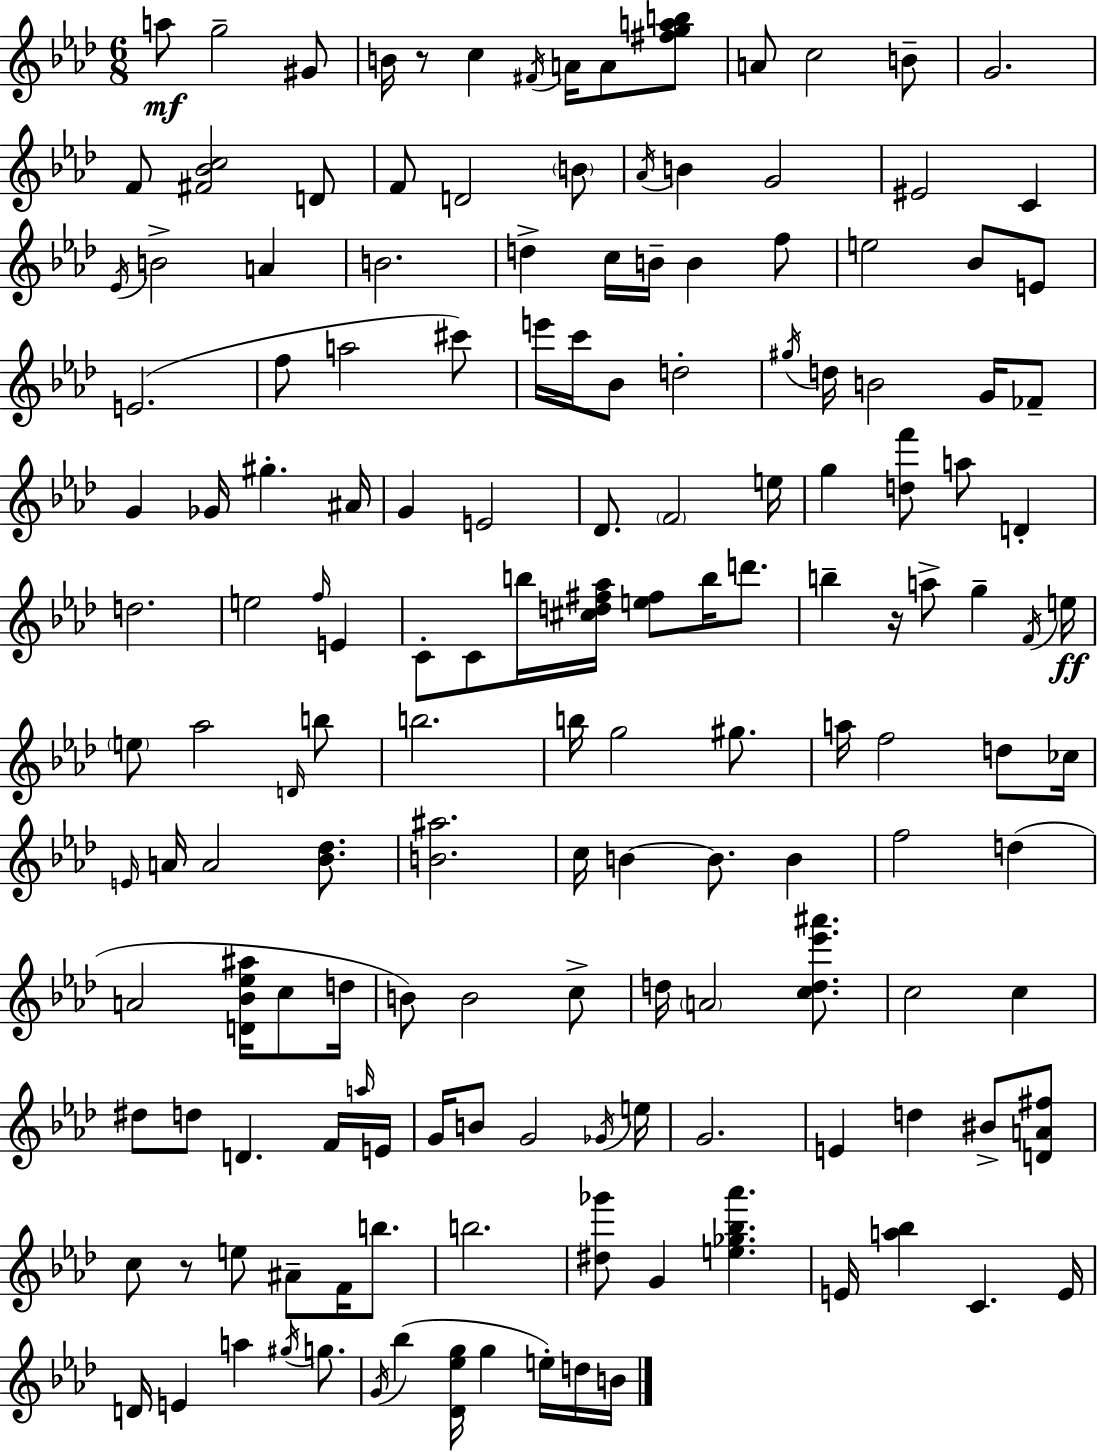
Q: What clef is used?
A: treble